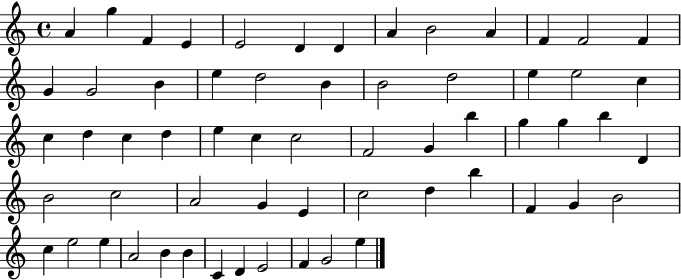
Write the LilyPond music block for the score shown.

{
  \clef treble
  \time 4/4
  \defaultTimeSignature
  \key c \major
  a'4 g''4 f'4 e'4 | e'2 d'4 d'4 | a'4 b'2 a'4 | f'4 f'2 f'4 | \break g'4 g'2 b'4 | e''4 d''2 b'4 | b'2 d''2 | e''4 e''2 c''4 | \break c''4 d''4 c''4 d''4 | e''4 c''4 c''2 | f'2 g'4 b''4 | g''4 g''4 b''4 d'4 | \break b'2 c''2 | a'2 g'4 e'4 | c''2 d''4 b''4 | f'4 g'4 b'2 | \break c''4 e''2 e''4 | a'2 b'4 b'4 | c'4 d'4 e'2 | f'4 g'2 e''4 | \break \bar "|."
}